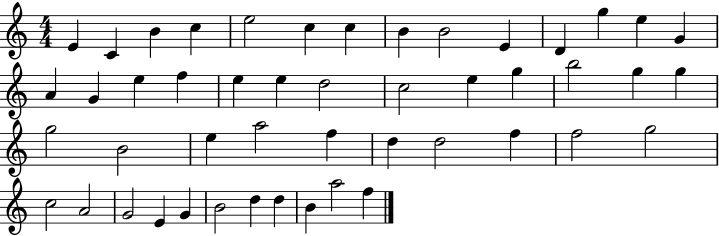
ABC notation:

X:1
T:
M:4/4
L:1/8
K:C
E2 C2 B2 c2 | e4 c2 c2 | B2 B4 E2 | D2 g2 e2 G2 |
A2 G2 e2 f2 | e2 e2 d4 | c4 e2 g2 | b4 g2 g2 |
g4 B4 | e2 a4 f2 | d2 d4 f2 | f4 g4 |
c4 A4 | G4 E2 G2 | B4 d2 d2 | B2 a4 f2 |]